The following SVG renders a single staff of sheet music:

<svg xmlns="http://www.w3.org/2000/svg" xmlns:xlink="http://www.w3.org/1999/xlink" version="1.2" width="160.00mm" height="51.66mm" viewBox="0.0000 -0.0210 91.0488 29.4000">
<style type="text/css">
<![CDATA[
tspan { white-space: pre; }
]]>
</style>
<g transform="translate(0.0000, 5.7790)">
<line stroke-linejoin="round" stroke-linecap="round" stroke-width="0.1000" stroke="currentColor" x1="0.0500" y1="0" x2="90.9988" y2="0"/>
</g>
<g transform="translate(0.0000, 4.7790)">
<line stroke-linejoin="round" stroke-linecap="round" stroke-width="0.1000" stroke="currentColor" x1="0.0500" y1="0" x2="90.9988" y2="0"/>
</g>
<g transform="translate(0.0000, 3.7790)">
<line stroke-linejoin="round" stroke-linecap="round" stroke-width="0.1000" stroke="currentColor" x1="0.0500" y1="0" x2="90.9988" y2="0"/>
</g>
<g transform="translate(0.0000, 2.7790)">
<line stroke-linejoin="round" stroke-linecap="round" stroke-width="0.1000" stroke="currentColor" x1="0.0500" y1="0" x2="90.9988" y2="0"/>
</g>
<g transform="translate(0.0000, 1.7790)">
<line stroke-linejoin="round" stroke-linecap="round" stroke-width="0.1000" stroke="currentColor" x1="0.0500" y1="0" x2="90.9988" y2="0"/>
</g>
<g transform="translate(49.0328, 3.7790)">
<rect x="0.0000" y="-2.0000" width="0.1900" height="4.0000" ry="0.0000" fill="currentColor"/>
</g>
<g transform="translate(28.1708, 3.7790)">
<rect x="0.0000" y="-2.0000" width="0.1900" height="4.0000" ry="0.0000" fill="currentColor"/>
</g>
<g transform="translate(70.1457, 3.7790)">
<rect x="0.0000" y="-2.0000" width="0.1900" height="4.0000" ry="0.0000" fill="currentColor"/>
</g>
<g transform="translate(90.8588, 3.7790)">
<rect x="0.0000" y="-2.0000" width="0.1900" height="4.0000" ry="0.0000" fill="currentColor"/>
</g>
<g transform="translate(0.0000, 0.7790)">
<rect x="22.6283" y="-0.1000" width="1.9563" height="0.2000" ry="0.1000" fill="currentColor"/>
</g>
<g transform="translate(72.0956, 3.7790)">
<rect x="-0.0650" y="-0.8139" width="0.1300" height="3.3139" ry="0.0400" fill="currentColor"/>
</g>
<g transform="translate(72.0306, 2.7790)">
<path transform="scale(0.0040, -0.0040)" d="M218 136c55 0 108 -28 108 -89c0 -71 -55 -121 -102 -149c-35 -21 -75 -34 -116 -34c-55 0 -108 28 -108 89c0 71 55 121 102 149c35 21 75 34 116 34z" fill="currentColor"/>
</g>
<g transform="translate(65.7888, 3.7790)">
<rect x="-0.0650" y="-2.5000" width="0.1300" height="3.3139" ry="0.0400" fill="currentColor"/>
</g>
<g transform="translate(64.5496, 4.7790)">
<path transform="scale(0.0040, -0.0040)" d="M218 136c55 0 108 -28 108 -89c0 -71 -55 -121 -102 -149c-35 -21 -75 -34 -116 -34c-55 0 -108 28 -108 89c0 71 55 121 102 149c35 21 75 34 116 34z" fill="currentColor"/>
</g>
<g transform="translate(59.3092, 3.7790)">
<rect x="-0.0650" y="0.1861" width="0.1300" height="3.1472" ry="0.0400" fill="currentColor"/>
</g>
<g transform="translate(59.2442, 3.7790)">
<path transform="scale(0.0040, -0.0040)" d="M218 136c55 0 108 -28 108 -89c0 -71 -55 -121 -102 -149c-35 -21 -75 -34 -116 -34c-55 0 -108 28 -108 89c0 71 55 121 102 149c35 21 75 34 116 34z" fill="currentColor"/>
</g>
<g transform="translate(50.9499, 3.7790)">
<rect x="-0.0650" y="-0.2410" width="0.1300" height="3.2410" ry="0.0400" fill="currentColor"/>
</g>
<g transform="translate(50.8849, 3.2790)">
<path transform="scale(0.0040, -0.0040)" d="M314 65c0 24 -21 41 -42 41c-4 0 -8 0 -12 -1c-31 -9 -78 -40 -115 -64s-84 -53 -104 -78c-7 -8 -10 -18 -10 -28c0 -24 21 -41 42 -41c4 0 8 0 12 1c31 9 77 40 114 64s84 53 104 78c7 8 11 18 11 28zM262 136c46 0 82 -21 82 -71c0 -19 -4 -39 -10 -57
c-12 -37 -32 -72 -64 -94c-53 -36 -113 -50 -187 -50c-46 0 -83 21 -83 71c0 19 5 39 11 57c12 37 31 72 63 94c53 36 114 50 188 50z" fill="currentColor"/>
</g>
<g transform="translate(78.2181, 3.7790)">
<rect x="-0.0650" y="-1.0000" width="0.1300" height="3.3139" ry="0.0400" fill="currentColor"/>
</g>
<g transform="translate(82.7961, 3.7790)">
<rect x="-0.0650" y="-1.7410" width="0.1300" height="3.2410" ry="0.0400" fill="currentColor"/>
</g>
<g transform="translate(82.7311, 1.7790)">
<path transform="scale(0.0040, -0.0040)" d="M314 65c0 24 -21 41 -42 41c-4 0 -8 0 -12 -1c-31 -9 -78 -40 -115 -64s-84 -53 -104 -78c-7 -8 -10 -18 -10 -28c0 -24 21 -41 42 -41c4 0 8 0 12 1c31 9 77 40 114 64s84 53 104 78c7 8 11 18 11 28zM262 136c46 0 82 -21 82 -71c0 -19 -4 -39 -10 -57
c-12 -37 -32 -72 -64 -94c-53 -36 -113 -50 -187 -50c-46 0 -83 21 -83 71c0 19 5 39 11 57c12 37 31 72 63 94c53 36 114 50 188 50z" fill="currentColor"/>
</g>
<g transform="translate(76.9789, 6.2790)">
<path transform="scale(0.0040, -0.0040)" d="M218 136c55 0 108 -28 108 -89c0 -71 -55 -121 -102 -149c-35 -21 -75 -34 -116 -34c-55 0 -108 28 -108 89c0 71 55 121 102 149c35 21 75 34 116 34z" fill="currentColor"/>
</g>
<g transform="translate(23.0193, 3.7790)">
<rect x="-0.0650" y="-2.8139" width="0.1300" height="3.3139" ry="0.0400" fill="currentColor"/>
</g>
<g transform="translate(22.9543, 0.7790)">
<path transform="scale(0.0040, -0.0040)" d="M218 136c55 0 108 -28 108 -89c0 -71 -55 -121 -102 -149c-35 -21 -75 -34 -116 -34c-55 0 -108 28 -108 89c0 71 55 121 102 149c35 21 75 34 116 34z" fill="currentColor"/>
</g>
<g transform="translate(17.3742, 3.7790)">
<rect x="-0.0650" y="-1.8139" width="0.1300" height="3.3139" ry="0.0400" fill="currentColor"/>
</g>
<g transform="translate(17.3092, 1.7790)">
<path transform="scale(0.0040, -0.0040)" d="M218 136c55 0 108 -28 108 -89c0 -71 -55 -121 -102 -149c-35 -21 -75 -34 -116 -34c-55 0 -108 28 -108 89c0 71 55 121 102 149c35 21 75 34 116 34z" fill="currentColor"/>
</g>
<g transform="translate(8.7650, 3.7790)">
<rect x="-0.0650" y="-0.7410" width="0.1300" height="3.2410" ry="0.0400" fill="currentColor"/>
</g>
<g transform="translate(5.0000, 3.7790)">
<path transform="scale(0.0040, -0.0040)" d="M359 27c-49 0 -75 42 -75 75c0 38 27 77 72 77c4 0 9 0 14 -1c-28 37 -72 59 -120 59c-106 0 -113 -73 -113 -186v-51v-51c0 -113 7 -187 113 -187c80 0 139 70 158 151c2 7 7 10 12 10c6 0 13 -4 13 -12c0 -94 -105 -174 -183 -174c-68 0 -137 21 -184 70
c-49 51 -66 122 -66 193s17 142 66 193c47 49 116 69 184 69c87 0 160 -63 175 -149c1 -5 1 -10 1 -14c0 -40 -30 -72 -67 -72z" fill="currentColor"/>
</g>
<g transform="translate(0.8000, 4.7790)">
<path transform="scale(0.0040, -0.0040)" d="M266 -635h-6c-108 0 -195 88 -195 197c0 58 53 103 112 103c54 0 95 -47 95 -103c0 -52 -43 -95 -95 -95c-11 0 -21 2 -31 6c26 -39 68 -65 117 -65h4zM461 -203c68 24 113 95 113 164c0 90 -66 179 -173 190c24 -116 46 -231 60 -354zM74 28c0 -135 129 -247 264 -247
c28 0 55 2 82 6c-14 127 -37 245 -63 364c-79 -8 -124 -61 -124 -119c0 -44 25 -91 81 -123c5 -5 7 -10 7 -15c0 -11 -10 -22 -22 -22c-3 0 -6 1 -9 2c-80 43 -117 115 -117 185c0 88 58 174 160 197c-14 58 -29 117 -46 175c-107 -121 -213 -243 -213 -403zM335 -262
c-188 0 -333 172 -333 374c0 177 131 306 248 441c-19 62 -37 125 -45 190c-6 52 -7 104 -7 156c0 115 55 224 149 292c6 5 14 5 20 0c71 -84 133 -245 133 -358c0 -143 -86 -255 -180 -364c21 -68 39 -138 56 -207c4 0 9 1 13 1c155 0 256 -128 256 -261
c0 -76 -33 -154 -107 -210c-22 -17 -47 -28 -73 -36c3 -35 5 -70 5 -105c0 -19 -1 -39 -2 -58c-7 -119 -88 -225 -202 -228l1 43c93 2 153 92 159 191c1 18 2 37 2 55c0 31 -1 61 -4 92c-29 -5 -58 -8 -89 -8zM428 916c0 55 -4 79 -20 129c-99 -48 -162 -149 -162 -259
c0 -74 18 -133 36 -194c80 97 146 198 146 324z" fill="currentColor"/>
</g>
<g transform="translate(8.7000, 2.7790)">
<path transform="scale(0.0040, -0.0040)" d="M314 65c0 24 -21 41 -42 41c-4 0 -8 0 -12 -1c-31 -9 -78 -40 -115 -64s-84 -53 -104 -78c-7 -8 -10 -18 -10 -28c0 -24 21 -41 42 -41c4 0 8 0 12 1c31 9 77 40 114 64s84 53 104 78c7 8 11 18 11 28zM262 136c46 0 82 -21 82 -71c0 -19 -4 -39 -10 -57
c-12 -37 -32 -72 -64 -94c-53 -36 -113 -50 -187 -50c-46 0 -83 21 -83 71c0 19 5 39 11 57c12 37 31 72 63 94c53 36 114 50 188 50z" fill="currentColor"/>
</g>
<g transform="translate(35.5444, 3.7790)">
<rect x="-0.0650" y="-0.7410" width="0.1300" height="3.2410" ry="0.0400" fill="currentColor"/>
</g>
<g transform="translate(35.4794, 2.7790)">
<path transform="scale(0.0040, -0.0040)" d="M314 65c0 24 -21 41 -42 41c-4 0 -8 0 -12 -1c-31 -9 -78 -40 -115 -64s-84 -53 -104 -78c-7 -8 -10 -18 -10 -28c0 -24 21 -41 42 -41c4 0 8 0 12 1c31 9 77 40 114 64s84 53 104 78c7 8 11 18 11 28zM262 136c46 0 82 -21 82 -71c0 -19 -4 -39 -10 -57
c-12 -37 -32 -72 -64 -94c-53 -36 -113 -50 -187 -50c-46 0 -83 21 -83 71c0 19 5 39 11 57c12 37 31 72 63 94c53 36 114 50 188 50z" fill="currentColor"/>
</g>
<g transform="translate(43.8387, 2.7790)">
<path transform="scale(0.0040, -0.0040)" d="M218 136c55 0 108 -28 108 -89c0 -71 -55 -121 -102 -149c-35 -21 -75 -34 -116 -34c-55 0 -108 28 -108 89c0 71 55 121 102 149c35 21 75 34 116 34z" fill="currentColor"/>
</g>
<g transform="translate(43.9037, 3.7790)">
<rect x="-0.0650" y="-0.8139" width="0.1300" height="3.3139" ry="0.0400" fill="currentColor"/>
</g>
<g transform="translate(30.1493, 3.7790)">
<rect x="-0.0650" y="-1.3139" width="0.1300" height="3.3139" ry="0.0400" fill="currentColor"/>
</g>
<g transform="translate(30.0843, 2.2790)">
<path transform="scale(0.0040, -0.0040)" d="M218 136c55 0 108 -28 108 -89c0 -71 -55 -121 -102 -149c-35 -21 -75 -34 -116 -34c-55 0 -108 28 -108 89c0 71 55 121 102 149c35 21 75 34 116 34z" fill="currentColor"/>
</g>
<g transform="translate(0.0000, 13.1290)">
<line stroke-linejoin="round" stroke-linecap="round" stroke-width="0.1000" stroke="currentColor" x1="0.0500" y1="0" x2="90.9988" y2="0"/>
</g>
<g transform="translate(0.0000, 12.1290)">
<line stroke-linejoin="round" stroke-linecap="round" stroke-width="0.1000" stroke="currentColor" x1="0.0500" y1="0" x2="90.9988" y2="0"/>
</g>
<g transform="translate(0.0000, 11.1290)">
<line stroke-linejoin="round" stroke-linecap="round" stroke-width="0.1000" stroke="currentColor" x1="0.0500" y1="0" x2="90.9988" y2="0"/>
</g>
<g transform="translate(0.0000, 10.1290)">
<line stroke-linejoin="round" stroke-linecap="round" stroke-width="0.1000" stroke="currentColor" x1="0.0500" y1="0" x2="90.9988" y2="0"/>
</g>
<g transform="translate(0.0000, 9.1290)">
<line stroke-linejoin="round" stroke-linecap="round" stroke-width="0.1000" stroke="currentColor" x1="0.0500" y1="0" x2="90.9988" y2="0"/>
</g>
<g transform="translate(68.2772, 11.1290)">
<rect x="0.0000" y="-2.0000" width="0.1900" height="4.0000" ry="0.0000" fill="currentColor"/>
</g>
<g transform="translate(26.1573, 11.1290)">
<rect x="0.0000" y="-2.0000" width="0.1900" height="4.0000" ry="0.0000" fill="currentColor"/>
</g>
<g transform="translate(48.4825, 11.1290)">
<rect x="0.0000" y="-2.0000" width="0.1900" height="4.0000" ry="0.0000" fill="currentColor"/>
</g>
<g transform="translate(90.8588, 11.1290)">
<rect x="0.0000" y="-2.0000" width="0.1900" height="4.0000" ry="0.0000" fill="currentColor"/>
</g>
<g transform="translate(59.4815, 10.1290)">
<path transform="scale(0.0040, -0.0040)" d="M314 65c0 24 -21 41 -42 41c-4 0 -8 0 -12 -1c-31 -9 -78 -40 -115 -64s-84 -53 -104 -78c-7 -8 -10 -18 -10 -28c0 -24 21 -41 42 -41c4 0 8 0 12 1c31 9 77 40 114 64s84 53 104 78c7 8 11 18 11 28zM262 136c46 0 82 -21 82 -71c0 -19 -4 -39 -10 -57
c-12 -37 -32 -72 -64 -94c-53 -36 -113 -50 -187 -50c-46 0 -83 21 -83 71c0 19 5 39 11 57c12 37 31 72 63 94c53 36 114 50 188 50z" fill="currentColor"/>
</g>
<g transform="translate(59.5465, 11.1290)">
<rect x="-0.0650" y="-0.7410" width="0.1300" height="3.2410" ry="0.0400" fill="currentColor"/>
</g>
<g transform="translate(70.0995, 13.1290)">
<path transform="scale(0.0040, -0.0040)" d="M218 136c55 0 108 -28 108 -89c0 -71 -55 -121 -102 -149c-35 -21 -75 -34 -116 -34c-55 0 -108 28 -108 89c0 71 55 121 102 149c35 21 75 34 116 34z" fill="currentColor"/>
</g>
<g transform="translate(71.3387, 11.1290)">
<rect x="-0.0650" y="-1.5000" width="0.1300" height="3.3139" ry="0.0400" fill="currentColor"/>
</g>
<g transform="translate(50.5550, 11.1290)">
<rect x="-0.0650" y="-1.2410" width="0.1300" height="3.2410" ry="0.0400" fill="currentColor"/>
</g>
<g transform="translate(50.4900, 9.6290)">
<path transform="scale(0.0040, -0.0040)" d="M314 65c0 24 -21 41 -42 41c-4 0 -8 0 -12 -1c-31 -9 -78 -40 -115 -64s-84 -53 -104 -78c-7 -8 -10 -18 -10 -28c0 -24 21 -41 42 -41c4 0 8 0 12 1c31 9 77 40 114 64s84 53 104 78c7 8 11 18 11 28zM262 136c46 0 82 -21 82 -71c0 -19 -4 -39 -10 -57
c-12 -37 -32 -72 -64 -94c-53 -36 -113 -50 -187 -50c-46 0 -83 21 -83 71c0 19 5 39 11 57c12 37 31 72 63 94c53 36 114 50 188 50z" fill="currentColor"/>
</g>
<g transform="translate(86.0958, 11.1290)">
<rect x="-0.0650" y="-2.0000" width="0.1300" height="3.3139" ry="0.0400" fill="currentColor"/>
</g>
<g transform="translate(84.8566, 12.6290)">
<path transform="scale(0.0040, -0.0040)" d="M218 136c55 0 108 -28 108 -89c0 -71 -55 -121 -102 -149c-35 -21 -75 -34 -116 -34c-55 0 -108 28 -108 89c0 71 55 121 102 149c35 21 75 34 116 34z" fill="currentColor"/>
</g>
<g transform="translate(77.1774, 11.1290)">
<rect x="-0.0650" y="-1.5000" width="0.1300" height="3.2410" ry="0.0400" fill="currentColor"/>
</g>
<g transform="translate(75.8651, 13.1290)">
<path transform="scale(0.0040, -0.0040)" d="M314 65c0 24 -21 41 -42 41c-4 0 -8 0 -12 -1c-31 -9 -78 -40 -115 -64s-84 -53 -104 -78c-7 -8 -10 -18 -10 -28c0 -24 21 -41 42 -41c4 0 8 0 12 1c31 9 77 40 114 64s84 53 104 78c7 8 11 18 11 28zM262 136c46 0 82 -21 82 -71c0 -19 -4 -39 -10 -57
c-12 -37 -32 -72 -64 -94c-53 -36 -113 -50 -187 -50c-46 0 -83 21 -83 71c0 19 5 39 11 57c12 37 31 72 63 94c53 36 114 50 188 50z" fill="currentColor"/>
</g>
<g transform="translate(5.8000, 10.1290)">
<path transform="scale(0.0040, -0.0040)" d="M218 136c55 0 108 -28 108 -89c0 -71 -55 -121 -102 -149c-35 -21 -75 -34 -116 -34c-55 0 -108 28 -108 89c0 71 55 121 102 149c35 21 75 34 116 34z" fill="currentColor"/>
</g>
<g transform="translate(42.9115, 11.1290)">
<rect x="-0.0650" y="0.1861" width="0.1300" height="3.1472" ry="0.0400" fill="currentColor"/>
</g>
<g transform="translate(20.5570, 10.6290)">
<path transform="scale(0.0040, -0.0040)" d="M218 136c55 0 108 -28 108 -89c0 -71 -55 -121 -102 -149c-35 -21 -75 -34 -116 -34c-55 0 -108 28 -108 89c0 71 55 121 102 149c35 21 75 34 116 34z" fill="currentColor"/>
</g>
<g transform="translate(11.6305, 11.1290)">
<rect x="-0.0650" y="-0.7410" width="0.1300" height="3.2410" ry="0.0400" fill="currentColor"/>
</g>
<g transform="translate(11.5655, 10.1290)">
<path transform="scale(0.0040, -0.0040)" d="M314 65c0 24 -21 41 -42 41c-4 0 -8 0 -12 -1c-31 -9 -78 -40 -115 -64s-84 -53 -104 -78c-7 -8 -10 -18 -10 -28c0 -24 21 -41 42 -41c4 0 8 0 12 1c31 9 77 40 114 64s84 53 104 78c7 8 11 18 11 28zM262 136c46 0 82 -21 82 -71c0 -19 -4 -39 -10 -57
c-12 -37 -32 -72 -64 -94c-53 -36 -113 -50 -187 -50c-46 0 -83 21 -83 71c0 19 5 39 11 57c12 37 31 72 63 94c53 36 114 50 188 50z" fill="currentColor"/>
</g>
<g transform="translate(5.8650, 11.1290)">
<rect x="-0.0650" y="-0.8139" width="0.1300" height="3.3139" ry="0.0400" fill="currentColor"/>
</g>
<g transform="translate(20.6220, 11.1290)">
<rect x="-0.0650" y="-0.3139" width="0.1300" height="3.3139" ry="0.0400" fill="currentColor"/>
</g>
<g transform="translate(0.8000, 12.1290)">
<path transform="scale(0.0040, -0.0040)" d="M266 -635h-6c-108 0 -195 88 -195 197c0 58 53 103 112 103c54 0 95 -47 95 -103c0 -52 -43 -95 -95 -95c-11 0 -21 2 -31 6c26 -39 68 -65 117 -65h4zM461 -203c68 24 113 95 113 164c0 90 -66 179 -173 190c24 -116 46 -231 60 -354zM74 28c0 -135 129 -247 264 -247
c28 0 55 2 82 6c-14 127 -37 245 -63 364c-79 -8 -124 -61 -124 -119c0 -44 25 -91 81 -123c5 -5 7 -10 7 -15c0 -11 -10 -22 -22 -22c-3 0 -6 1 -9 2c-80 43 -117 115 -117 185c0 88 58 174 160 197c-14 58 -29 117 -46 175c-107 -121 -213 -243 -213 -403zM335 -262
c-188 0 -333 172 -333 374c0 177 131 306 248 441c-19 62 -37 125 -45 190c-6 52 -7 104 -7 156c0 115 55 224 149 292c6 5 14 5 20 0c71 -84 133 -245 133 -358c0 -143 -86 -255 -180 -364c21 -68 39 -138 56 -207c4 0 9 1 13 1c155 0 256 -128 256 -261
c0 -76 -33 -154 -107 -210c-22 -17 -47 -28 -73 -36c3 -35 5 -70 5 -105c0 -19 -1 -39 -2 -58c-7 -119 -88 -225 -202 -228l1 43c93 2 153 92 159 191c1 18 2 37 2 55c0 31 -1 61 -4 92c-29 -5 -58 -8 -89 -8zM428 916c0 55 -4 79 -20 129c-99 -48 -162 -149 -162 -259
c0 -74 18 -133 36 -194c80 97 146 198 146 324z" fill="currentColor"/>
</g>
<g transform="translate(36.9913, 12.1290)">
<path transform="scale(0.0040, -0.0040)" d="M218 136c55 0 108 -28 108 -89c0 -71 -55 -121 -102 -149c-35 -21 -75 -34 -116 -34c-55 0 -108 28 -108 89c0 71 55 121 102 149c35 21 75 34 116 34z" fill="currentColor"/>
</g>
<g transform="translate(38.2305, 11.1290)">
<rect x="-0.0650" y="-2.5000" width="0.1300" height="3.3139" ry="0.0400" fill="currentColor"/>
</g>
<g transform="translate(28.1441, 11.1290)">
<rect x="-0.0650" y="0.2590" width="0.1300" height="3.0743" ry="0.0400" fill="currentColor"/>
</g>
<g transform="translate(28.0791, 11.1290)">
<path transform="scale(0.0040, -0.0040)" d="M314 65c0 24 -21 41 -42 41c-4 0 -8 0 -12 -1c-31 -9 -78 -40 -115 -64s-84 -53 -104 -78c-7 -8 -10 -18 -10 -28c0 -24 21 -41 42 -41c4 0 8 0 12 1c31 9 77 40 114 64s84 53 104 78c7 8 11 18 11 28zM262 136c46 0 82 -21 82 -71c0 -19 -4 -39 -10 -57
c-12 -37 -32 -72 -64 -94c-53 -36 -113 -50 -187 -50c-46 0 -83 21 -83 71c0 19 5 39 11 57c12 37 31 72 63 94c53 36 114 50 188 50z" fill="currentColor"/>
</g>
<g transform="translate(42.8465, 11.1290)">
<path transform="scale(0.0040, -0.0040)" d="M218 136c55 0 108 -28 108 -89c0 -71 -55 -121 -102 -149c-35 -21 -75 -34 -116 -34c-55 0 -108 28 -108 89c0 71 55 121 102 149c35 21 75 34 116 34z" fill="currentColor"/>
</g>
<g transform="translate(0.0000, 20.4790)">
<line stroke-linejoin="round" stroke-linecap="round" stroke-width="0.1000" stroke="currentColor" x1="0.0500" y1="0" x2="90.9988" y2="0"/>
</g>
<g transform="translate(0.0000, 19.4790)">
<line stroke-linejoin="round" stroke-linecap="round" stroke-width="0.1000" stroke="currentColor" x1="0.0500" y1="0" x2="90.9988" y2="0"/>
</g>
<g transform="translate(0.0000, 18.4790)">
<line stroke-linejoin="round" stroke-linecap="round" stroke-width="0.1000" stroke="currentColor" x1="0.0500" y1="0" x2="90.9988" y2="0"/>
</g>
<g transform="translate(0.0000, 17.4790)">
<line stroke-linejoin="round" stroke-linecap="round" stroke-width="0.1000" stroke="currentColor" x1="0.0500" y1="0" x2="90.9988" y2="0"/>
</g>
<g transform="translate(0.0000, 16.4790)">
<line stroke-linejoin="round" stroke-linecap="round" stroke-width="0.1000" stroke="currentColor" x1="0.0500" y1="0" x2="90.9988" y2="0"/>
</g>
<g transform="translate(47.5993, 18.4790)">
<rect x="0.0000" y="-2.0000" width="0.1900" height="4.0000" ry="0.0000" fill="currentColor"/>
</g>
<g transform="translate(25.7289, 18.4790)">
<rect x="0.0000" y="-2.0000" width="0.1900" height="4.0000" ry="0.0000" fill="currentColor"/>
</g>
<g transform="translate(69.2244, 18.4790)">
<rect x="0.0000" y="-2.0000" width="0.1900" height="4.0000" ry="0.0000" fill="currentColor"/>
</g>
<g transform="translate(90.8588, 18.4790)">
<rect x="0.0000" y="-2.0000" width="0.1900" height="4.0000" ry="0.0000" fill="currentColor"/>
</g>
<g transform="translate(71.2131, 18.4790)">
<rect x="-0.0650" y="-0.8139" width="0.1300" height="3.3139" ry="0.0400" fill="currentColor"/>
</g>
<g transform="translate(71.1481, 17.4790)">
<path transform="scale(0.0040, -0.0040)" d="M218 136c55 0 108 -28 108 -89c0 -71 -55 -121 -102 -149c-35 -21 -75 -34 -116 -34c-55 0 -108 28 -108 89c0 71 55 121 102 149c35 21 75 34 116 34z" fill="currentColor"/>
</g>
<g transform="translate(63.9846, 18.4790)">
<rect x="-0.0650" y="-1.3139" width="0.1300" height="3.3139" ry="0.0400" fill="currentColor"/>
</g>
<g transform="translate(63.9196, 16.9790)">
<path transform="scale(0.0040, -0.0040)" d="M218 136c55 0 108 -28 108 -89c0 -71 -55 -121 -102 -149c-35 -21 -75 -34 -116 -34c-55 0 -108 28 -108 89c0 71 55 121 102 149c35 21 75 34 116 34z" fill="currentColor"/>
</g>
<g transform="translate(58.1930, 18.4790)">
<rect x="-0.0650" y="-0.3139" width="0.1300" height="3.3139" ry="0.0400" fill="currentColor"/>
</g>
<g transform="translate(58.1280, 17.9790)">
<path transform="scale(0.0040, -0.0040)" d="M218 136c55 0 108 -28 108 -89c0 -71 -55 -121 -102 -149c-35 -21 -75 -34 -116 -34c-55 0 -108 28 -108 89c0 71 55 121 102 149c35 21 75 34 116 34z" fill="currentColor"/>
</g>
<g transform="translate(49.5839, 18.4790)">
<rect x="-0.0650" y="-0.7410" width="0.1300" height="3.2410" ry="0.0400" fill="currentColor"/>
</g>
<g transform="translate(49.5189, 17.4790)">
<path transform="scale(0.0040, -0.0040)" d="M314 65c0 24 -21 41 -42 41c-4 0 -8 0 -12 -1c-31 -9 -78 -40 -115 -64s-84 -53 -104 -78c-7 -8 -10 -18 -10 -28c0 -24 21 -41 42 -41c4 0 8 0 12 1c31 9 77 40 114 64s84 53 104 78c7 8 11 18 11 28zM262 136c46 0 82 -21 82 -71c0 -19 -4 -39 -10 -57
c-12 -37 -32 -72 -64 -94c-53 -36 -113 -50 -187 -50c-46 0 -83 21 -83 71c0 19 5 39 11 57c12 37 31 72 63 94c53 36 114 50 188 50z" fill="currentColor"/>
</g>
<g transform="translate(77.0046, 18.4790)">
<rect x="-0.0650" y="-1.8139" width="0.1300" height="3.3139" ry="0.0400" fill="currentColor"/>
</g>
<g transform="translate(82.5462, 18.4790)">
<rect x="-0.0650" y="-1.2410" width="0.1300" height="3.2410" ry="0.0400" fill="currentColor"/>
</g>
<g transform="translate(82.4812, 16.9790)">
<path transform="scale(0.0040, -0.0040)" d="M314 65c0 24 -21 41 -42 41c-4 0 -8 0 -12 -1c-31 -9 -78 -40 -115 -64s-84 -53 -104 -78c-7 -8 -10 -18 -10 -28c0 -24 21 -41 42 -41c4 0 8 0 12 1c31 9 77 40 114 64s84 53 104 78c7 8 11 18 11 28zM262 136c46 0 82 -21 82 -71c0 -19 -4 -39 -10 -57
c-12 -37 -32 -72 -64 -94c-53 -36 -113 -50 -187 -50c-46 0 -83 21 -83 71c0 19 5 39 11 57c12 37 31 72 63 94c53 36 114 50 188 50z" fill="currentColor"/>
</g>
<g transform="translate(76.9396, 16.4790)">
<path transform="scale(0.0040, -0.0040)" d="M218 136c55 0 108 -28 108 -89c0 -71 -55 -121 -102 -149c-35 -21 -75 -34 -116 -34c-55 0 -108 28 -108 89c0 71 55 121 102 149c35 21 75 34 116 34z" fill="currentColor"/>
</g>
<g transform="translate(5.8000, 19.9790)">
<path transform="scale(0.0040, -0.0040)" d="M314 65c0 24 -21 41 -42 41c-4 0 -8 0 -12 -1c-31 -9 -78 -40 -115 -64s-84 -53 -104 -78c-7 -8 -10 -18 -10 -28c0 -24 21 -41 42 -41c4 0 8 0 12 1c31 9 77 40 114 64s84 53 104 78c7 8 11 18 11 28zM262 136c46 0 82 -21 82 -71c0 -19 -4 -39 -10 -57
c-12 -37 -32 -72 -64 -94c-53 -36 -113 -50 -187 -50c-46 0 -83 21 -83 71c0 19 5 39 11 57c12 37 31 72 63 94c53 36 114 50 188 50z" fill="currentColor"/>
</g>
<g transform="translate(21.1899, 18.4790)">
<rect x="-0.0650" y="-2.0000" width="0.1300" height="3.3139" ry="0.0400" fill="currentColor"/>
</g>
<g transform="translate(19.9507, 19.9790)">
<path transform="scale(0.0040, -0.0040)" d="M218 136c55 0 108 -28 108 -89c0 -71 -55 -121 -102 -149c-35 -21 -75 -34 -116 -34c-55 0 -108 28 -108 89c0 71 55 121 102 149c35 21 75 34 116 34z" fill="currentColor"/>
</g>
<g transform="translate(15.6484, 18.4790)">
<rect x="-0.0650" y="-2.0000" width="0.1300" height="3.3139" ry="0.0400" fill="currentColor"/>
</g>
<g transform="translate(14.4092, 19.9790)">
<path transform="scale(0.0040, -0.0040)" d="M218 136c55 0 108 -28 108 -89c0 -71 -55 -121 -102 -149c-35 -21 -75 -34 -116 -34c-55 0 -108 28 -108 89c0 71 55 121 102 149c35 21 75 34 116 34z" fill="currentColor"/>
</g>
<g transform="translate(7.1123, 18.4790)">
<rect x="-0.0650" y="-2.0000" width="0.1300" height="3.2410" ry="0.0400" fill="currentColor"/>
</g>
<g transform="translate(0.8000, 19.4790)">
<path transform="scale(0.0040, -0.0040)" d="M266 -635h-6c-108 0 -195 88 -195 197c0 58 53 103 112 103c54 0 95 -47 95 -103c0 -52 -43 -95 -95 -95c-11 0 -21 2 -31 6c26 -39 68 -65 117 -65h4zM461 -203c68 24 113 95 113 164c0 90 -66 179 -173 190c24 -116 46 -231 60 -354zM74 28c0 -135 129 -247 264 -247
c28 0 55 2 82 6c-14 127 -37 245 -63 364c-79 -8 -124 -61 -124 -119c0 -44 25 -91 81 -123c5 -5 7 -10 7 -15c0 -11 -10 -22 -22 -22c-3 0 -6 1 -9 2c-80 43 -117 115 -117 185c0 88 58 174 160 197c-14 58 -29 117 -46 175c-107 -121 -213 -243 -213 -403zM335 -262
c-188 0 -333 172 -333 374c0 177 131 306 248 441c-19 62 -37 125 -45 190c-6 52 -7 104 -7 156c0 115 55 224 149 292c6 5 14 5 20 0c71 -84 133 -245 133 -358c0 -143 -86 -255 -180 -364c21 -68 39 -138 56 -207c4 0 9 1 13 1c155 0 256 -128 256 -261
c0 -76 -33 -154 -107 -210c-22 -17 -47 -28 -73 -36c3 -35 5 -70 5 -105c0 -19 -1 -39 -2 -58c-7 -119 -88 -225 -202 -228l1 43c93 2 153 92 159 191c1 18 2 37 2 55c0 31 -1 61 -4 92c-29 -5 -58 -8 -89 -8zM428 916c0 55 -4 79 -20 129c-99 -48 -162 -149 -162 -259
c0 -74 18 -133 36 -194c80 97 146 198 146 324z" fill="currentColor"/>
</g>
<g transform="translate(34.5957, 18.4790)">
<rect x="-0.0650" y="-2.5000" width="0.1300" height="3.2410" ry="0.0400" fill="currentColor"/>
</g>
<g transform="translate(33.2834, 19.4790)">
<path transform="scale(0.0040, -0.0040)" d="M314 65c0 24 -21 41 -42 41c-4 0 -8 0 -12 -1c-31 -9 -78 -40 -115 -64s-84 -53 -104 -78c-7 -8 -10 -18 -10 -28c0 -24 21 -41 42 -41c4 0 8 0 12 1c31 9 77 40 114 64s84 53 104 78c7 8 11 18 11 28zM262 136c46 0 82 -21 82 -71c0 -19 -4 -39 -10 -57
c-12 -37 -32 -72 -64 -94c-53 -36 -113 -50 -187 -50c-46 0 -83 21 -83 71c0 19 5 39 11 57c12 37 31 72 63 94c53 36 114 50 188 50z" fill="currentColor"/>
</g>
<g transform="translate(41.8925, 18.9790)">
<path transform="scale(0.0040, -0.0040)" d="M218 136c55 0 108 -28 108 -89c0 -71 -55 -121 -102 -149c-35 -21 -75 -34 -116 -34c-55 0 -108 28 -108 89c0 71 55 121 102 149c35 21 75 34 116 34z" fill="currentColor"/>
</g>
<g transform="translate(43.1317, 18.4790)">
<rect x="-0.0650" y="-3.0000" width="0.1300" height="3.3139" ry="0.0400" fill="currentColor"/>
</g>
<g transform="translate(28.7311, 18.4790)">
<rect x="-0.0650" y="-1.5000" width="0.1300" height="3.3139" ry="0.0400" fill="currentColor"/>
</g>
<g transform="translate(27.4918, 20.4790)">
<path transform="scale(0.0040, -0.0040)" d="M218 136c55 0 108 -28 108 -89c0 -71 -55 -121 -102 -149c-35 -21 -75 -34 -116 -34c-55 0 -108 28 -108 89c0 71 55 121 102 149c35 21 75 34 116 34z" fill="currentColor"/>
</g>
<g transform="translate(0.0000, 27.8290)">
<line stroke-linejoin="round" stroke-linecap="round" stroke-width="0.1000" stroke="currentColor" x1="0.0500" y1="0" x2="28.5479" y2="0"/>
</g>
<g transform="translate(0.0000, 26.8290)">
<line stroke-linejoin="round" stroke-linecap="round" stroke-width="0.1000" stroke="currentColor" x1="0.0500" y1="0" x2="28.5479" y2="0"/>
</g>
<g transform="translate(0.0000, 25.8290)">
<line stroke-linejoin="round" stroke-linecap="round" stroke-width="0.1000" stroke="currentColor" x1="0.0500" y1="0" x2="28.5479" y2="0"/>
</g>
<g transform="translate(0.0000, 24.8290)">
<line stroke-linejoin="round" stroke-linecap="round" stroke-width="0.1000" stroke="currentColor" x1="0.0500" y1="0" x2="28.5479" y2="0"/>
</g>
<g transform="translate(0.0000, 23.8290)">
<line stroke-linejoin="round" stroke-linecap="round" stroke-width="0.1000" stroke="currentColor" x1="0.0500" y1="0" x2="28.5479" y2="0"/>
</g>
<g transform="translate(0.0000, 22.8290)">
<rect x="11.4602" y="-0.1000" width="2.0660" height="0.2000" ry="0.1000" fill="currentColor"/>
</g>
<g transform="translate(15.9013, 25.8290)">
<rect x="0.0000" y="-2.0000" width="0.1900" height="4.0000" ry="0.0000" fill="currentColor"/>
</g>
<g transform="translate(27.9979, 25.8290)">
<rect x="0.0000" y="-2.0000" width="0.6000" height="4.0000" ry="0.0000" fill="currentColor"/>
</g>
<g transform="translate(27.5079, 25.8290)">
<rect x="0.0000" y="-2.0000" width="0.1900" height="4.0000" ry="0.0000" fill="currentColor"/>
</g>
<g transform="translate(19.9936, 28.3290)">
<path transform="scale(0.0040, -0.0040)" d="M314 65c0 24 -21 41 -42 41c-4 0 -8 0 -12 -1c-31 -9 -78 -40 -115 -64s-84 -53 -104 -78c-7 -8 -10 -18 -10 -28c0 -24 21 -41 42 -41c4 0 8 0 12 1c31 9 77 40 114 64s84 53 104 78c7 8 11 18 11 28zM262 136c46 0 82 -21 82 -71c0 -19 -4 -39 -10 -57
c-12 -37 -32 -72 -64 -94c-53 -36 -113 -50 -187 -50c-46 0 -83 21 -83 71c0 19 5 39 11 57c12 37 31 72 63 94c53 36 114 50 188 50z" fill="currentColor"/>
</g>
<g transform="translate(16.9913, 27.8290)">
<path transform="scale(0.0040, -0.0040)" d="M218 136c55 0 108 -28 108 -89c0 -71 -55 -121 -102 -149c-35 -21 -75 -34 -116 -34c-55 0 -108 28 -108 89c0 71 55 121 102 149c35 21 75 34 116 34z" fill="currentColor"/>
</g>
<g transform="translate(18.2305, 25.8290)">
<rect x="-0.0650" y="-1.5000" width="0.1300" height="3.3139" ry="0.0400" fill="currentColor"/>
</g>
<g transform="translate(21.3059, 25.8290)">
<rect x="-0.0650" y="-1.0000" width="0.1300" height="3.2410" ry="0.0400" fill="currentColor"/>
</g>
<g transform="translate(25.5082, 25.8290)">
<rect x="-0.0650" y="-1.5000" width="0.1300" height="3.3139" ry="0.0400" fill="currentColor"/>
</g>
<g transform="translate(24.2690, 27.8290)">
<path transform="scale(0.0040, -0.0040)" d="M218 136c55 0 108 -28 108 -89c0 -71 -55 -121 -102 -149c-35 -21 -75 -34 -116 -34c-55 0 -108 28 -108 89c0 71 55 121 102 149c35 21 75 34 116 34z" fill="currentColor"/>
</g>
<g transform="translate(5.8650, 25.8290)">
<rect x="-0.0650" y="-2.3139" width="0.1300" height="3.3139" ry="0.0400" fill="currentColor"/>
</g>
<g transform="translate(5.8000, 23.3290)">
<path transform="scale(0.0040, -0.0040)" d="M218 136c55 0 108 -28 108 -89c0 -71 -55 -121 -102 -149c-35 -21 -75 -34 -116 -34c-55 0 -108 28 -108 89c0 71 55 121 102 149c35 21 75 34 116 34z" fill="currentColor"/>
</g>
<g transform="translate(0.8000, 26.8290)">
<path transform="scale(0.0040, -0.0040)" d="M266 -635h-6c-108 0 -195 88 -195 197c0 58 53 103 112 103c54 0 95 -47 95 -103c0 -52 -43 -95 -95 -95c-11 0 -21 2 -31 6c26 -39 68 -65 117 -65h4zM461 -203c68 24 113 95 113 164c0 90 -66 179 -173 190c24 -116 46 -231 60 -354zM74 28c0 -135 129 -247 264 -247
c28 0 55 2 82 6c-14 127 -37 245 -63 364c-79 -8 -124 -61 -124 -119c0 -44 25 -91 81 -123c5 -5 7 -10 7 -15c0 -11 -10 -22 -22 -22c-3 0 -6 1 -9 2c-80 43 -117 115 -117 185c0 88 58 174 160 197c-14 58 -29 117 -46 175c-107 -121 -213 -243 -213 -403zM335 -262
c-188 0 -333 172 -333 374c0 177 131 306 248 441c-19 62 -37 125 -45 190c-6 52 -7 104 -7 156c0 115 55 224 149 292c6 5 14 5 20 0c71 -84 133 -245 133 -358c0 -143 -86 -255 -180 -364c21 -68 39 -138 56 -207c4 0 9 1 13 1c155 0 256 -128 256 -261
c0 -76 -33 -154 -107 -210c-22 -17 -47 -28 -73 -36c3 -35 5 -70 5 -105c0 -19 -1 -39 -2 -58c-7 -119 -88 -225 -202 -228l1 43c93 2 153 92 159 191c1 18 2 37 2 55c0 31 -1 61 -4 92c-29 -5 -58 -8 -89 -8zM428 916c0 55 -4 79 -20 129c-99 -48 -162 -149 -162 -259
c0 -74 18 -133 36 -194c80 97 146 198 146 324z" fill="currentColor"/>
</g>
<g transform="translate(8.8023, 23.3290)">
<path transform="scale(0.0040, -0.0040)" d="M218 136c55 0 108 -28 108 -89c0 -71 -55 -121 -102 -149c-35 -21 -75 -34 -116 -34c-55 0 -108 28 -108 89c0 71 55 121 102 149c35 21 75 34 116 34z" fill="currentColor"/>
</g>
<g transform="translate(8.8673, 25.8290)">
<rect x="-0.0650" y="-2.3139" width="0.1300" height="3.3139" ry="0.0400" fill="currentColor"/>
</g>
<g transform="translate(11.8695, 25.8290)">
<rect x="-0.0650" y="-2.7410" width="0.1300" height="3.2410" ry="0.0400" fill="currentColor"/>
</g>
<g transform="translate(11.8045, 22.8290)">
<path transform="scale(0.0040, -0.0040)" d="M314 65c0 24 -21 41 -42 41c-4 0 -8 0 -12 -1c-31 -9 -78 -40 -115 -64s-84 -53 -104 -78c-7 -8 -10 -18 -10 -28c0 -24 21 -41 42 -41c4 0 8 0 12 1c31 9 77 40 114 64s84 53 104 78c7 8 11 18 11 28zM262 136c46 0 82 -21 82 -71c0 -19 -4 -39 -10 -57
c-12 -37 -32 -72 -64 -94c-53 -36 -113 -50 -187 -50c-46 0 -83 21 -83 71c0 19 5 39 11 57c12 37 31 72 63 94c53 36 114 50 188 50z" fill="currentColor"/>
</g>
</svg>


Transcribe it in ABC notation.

X:1
T:
M:C
L:1/8
K:C
d4 f2 a2 | e2 d4 d2 | c4 B2 G2 | d2 D2 f4 |
d2 d4 c2 | B4 G2 B2 | e4 d4 | E2 E4 F2 |
F4 F2 F2 | E2 G4 A2 | d4 c2 e2 | d2 f2 e4 |
g2 g2 a4 | E2 D4 E2 |]